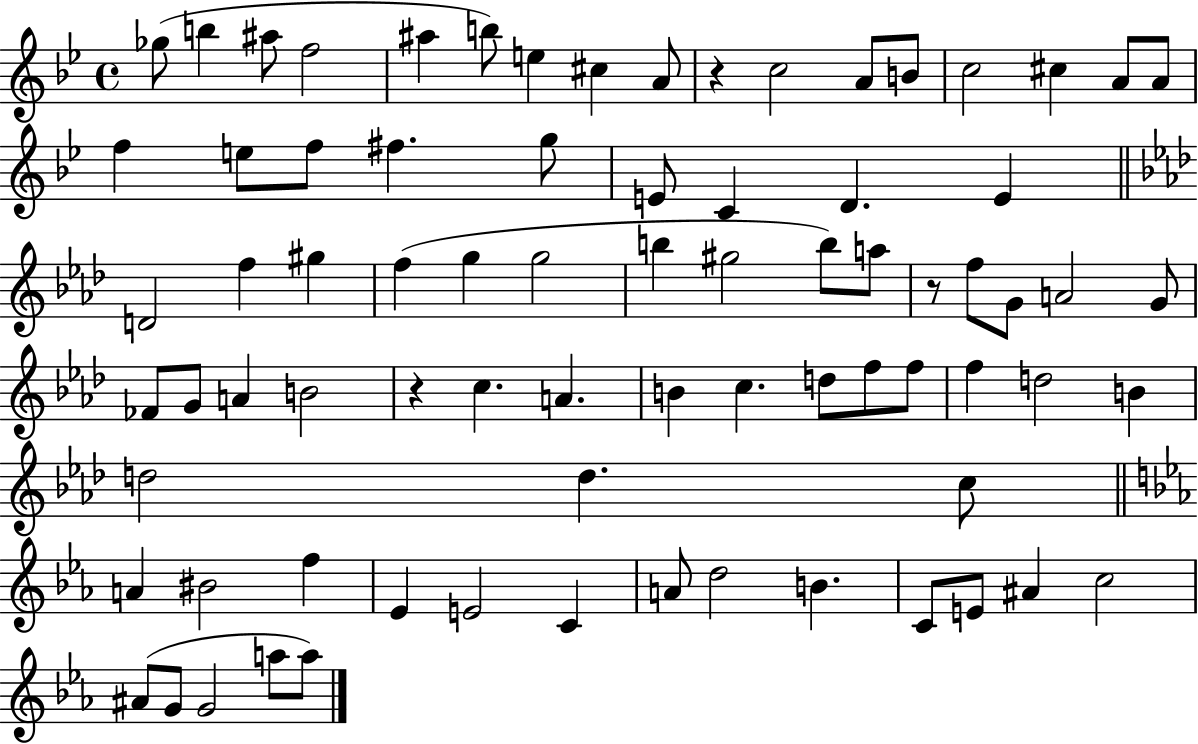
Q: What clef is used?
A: treble